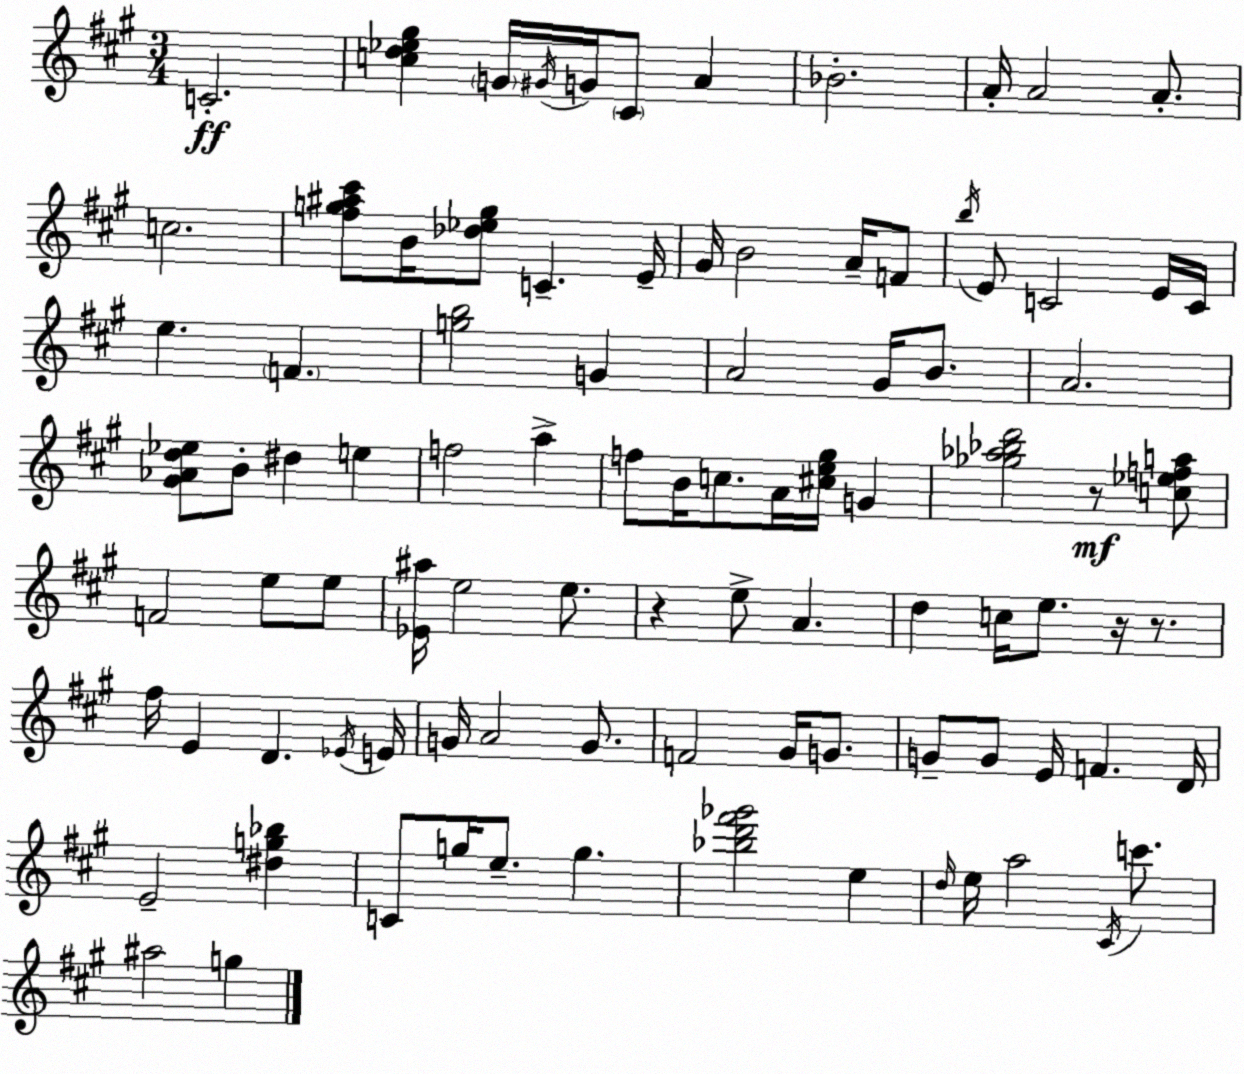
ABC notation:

X:1
T:
M:3/4
L:1/8
K:A
!ff!.=C6 | [=cd_eg]2 =G/2 {/^G/2} =G/2 ^C A2 | ._B6 | .A/2 A4 .A3/2 |
=c6 | [f=g^ac'] B/2 [_d_e=g] !tenuto!=C3 !tenuto!=E/2 | G/2 B4 !tenuto!A/2 =F | {/b/2} E =C4 E/2 =C/2 |
e3 =F3 | [=gb]4 =G2 | A4 G/2 B3/2 | A6 |
[G_Ad_e] .B ^d2 =e2 | =f4 !accent!a2 | =f B/2 =c3/2 A/2 [^ceg]/2 =G2 | [_g_a_bd']4 !mf!z [=c_e=f=a] |
=F4 e e | [_E^a]/2 =e4 =e3/2 | z2 !accent!e A3 | d2 =c/2 e3/2 z/2 z3/2 |
f/2 E2 D3 {/_E/2} =E/2 | =G/2 A4 =G3/2 | =F4 G/2 =G3/2 | !tenuto!=G =G E/2 =F3 D/2 |
!tenuto!E4 [^d=g_b]2 | =C =g/2 !tenuto!e3/2 =g3 | [_bd'f'_g']4 e2 | {d/2} e/2 a4 {/C/2} =c'3/2 |
^a4 =g2 |]